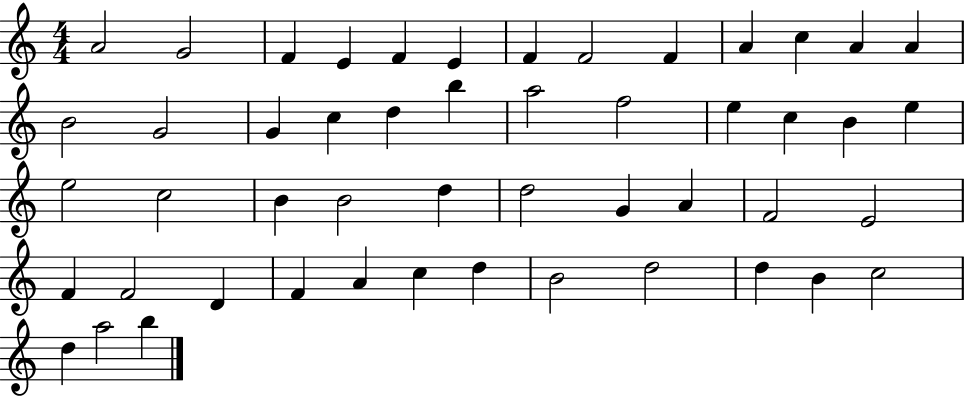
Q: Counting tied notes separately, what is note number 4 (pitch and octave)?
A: E4